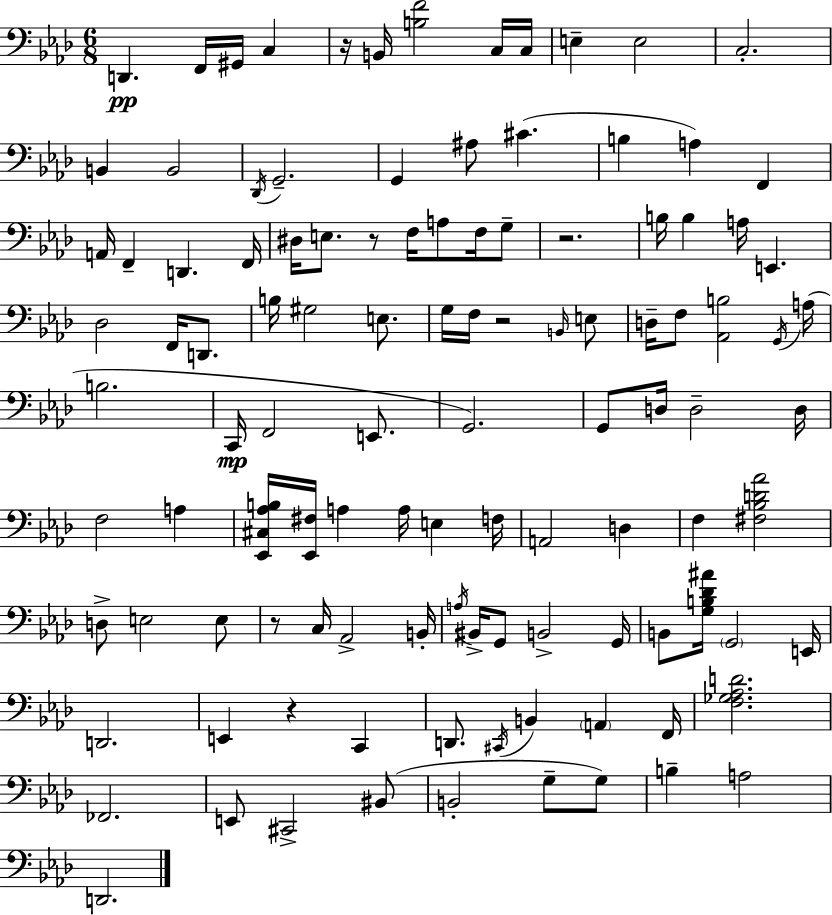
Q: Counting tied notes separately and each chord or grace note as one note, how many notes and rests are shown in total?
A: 111